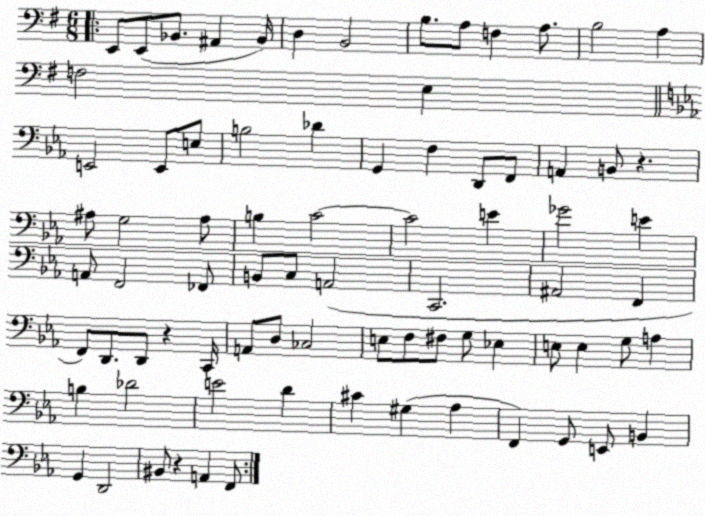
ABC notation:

X:1
T:
M:6/8
L:1/8
K:G clef=bass
|: E,, (E,, _B,,3/2 ^A,,2 _B,,/2) | D,2 B,,4 | B,3/2 A, =F,2 A,3/2 | B,4 A,2 |
=F,4 E,2 ||
K:Eb clef=bass
=E,,4 =E,, =E, | =B,4 _D2 | G,,2 F,2 D,, F,, | =A,,2 =B,, z3 |
^A, G,4 ^A, | =B,2 C4- | C4 =E2 | _G4 =E2 |
=A,, F,,4 _F,, | =B,, C, (=A,,4 | C,,6 | ^A,,4 F,,2 |
F,,) D,,3/2 D,, z2 C,,/2 | =A,, D, _C,4 | =E, F, ^F, G, _E,2 | =E, =E,2 G, =A,2 |
=B,2 _D4 | =E4 D2 | ^C2 (^G,2 A,2 | F,,2) G,, =E,, =B,,2 |
G,,2 D,,4 | ^B,, z2 =A,,2 F,, :|